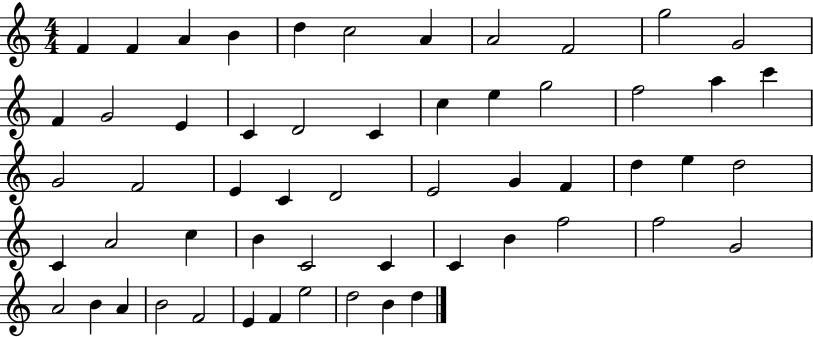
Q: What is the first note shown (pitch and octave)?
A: F4